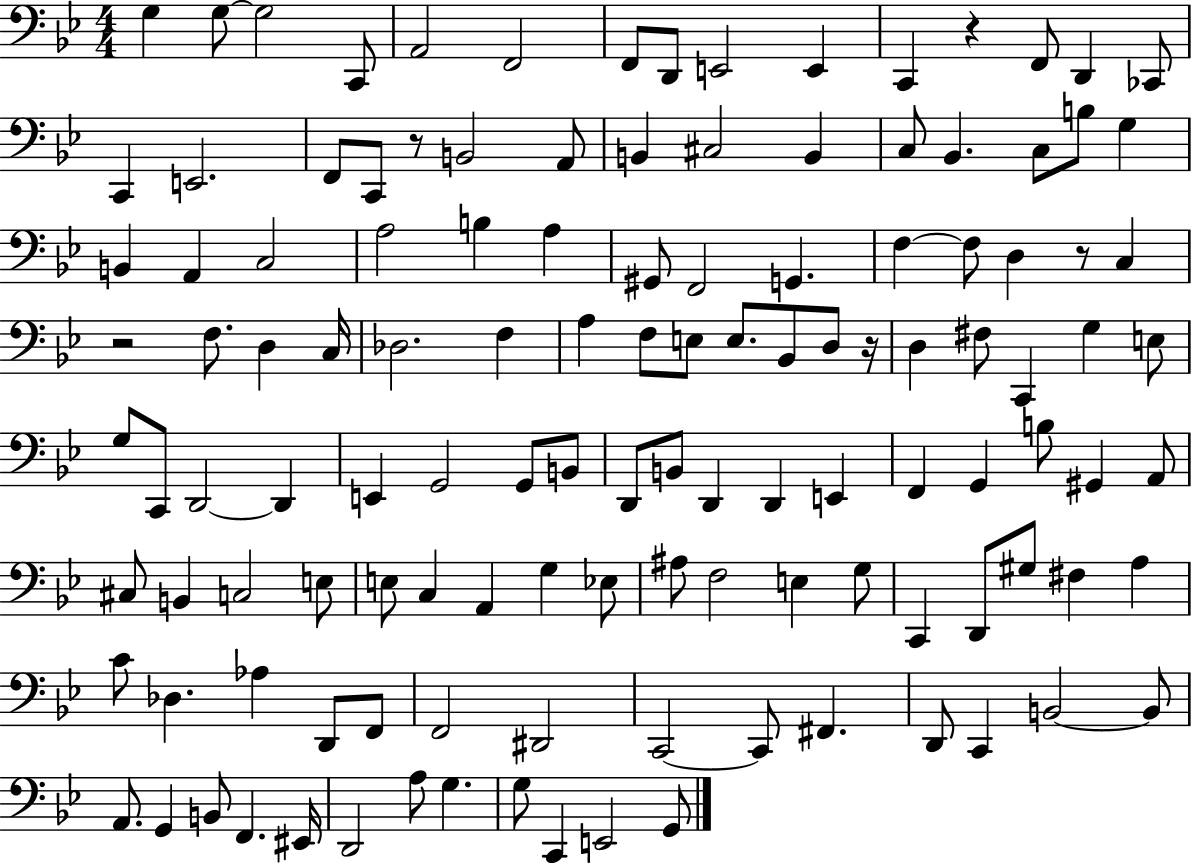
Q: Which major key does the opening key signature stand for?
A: Bb major